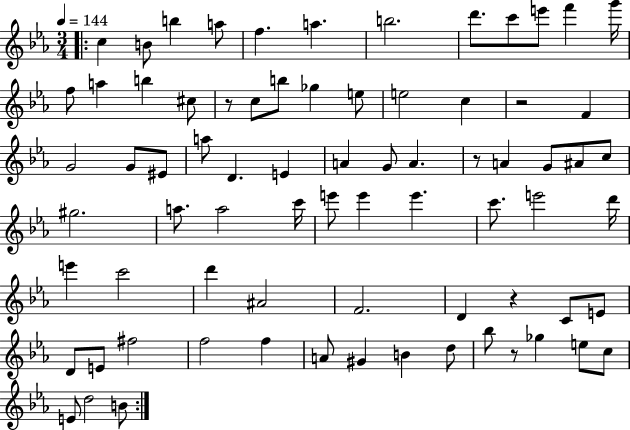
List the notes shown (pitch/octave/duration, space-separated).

C5/q B4/e B5/q A5/e F5/q. A5/q. B5/h. D6/e. C6/e E6/e F6/q G6/s F5/e A5/q B5/q C#5/e R/e C5/e B5/e Gb5/q E5/e E5/h C5/q R/h F4/q G4/h G4/e E#4/e A5/e D4/q. E4/q A4/q G4/e A4/q. R/e A4/q G4/e A#4/e C5/e G#5/h. A5/e. A5/h C6/s E6/e E6/q E6/q. C6/e. E6/h D6/s E6/q C6/h D6/q A#4/h F4/h. D4/q R/q C4/e E4/e D4/e E4/e F#5/h F5/h F5/q A4/e G#4/q B4/q D5/e Bb5/e R/e Gb5/q E5/e C5/e E4/e D5/h B4/e